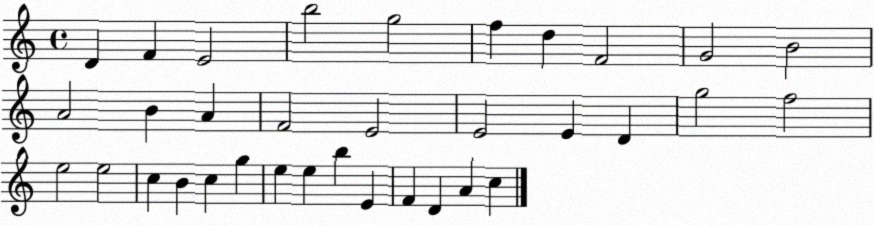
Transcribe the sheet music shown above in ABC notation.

X:1
T:
M:C
L:1/8
K:C
D2 F2 E4 | b4 g4 | f2 d2 F4 | G4 B4 |
A4 B2 A2 | F4 E4 | E4 E2 D2 | g4 f4 |
e4 e4 | c2 B2 c2 g2 | e2 e2 b2 E2 | F2 D2 A2 c2 |]